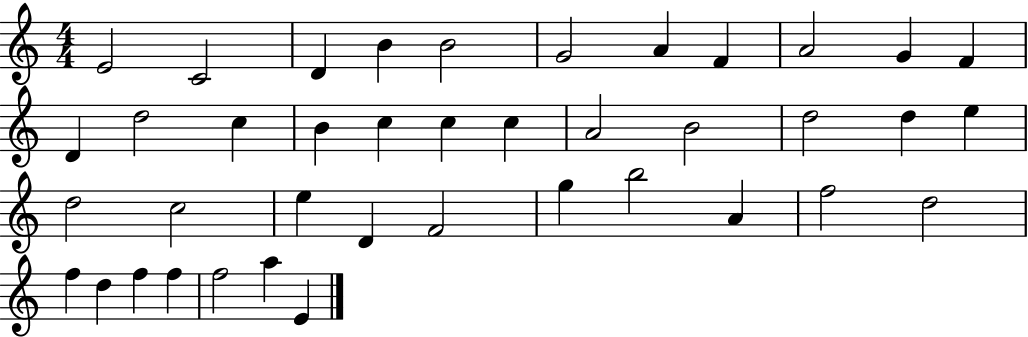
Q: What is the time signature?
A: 4/4